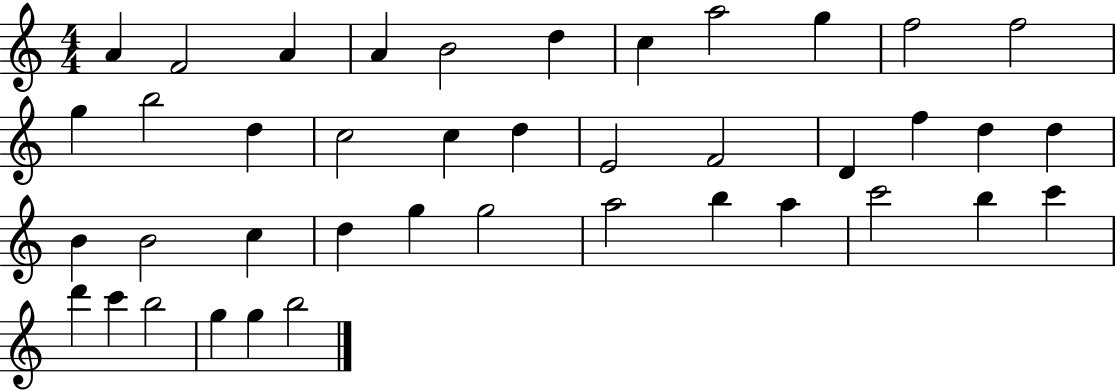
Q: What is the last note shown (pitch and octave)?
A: B5